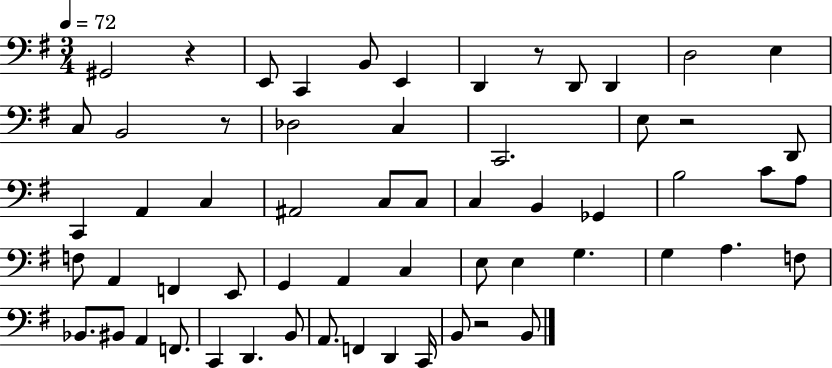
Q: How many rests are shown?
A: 5